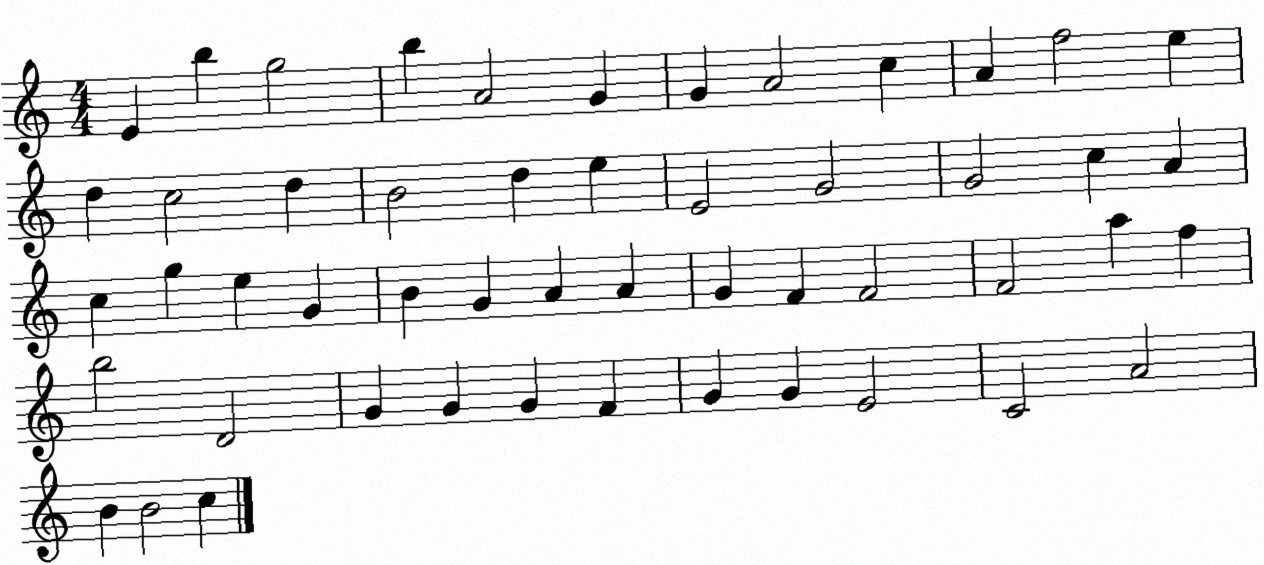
X:1
T:
M:4/4
L:1/8
K:C
E2 b2 g4 | b2 A4 G2 | G2 A4 c2 | A2 f4 e2 |
d2 c4 d2 | B4 d2 e2 | E4 G4 | G4 c2 A2 |
c2 g2 e2 G2 | B2 G2 A2 A2 | G2 F2 F4 | F4 a2 f2 |
b4 D4 | G2 G2 G2 F2 | G2 G2 E4 | C4 A4 |
B2 B4 c2 |]